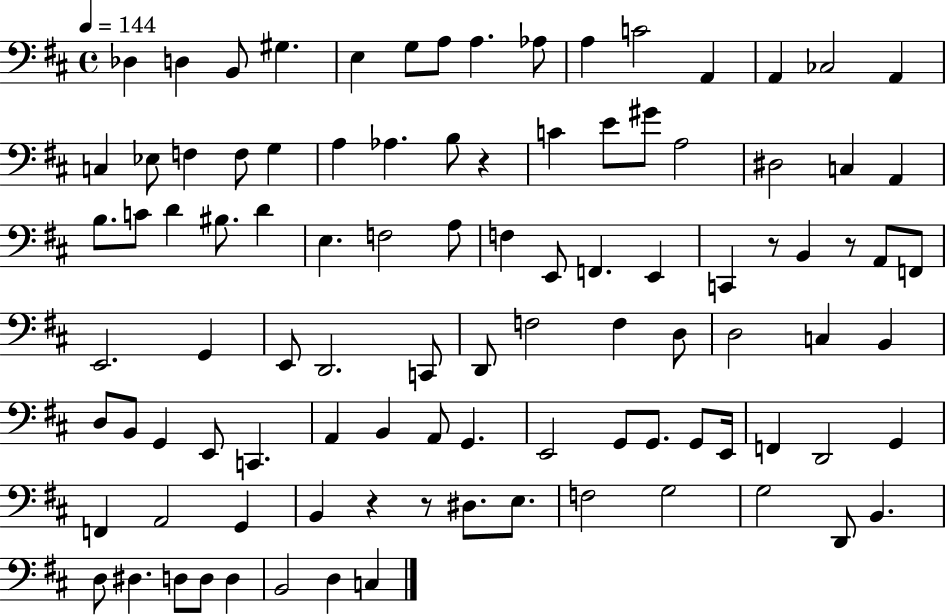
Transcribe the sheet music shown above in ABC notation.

X:1
T:
M:C
L:1/8
Q:1/4=144
K:D clef=bass
_D,2 =D,2 B,, ^G,3 | E,2 G, A, A,3 _A, | A,2 =C4 A,,2 | A,,2 _C,4 A,,2 |
=C,2 _E, =F,2 =F, G,2 | A,2 _A,3 B, z2 | =C2 E ^G A,4 | ^D,4 =C,2 A,,2 |
B,3/2 =C D2 ^B,3/2 D2 | E,3 =F,4 A, | =F,2 E,, =F,,3 E,,2 | =C,,2 z B,,2 z A,, =F,, |
E,,6 G,,2 | E,, D,,6 =C,, | D,, =F,4 =F,2 D, | D,4 =C,2 B,,2 |
D, B,, G,,2 E,, =C,,3 | A,,2 B,,2 A,, G,,3 | E,,4 G,, G,,3/2 G,, E,,/2 | =F,,2 D,,4 G,,2 |
=F,,2 A,,4 G,,2 | B,,2 z2 z ^D,3/2 E,3/2 | =F,4 G,4 | G,4 D,, B,,3 |
D, ^D,3 =D, =D, =D,2 | B,,4 D,2 =C,2 |]